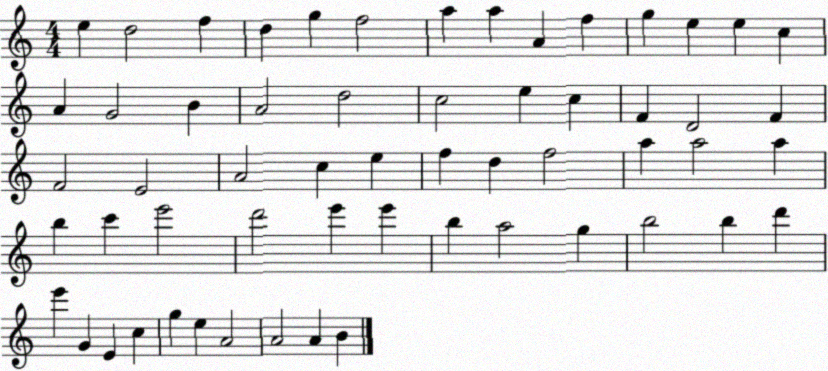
X:1
T:
M:4/4
L:1/8
K:C
e2 d4 f2 | d2 g2 f4 | a2 a2 A2 f2 | g2 e2 e2 c2 |
A2 G4 B2 | A4 d4 | c4 e2 c2 | F2 D4 F2 |
F4 E4 | A4 c2 e2 | f2 d2 f4 | a2 a4 a2 |
b2 c'2 e'4 | d'4 e'2 e'2 | b2 a4 g2 | b4 b2 d'2 |
e'2 G2 E2 c2 | g2 e2 A4 | A4 A2 B2 |]